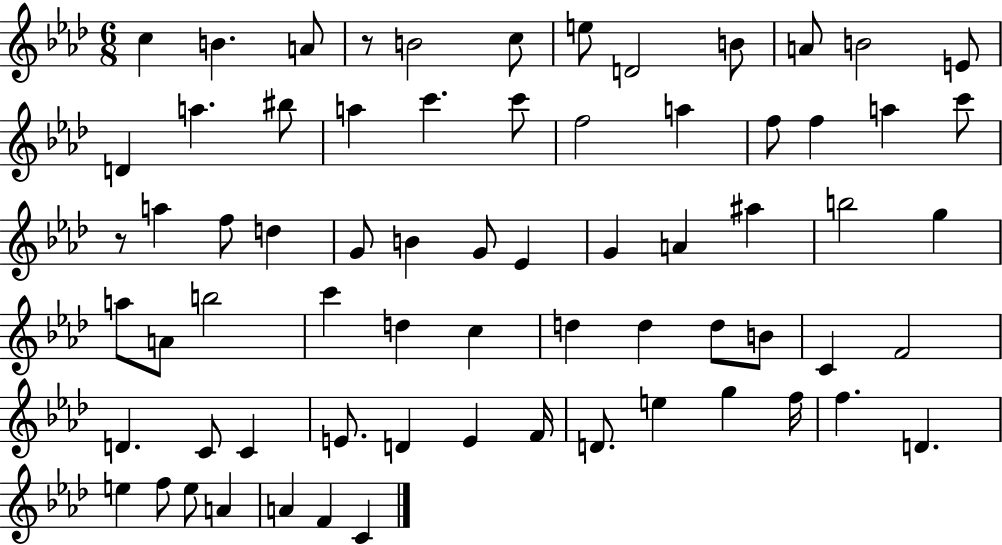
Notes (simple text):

C5/q B4/q. A4/e R/e B4/h C5/e E5/e D4/h B4/e A4/e B4/h E4/e D4/q A5/q. B#5/e A5/q C6/q. C6/e F5/h A5/q F5/e F5/q A5/q C6/e R/e A5/q F5/e D5/q G4/e B4/q G4/e Eb4/q G4/q A4/q A#5/q B5/h G5/q A5/e A4/e B5/h C6/q D5/q C5/q D5/q D5/q D5/e B4/e C4/q F4/h D4/q. C4/e C4/q E4/e. D4/q E4/q F4/s D4/e. E5/q G5/q F5/s F5/q. D4/q. E5/q F5/e E5/e A4/q A4/q F4/q C4/q